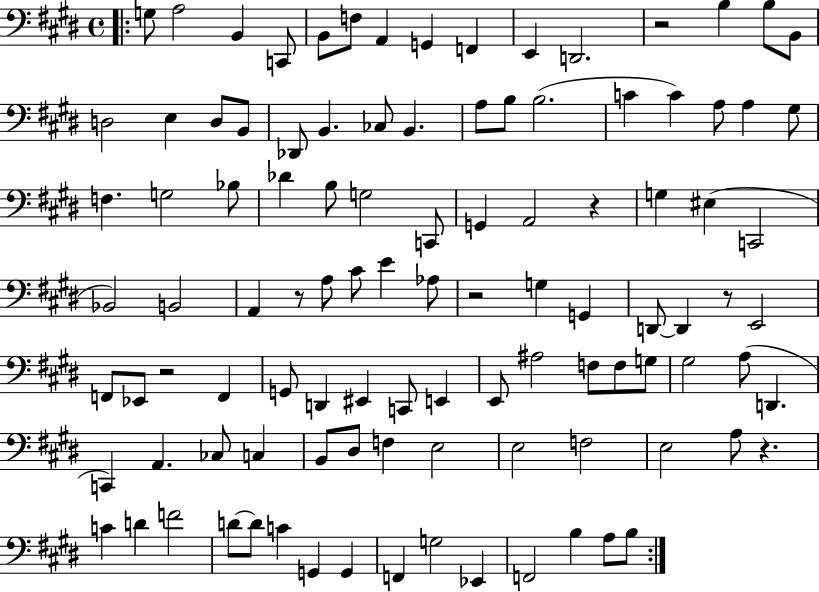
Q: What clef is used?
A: bass